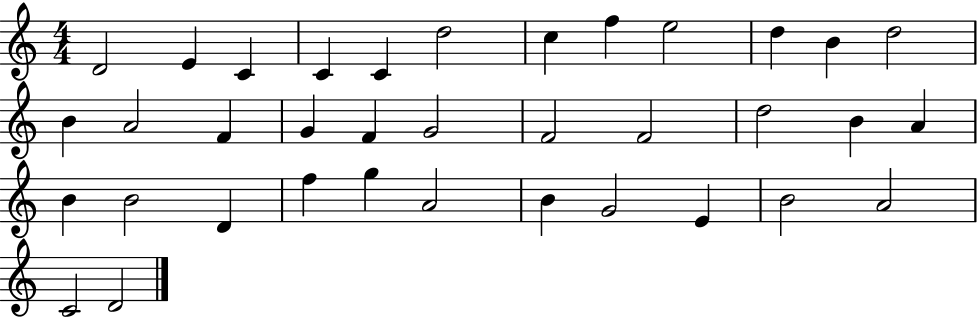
X:1
T:
M:4/4
L:1/8
K:C
D4 E2 C2 | C2 C2 d4 | c2 f2 e4 | d2 B2 d4 |
B2 A4 F2 | G2 F2 G4 | F4 F4 | d4 B2 A2 |
B2 B4 D2 | f2 g2 A4 | B2 G4 E2 | B4 A4 |
C4 D4 |]